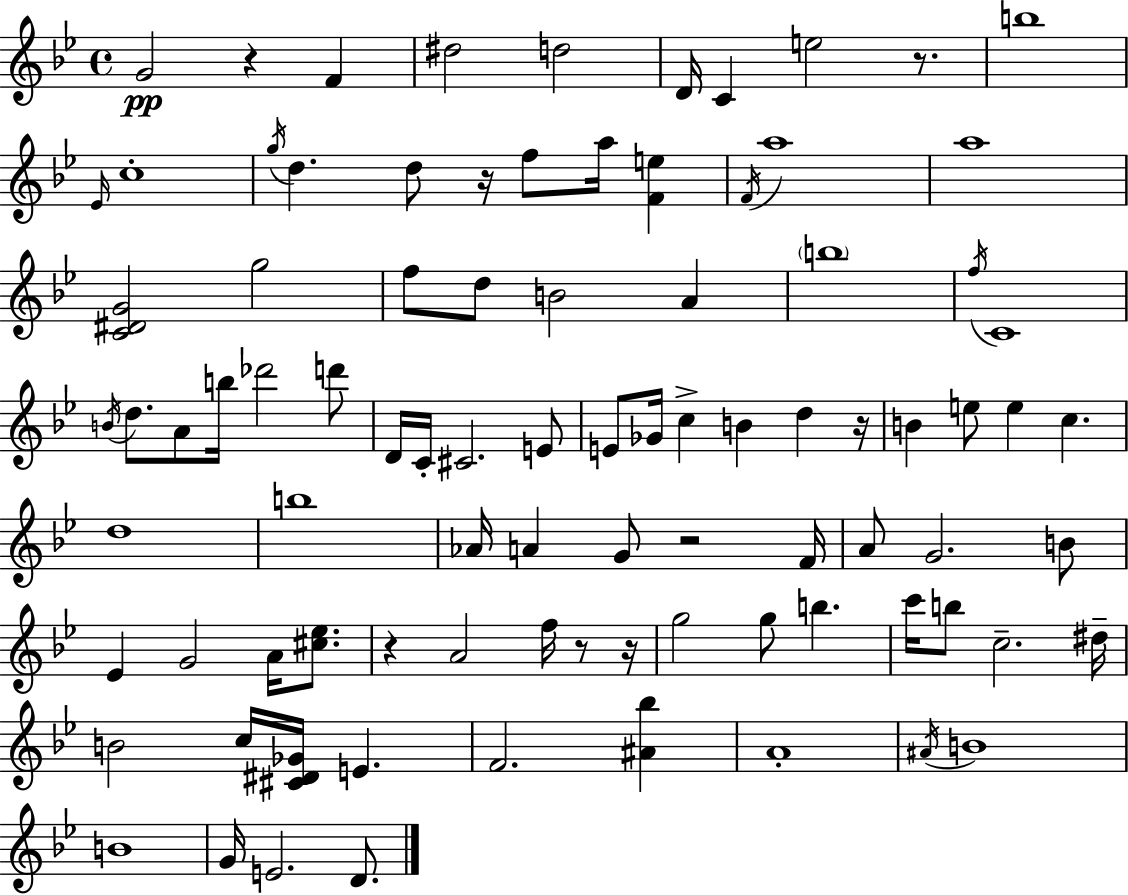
G4/h R/q F4/q D#5/h D5/h D4/s C4/q E5/h R/e. B5/w {Eb4/s} C5/w {G5/s} D5/q. D5/e R/s F5/e A5/s [F4,E5]/q {F4/s} A5/w A5/w [C4,D#4,G4]/h G5/h F5/e D5/e B4/h A4/q B5/w {F5/s} C4/w {B4/s} D5/e. A4/e B5/s Db6/h D6/e D4/s C4/s C#4/h. E4/e E4/e Gb4/s C5/q B4/q D5/q R/s B4/q E5/e E5/q C5/q. D5/w B5/w Ab4/s A4/q G4/e R/h F4/s A4/e G4/h. B4/e Eb4/q G4/h A4/s [C#5,Eb5]/e. R/q A4/h F5/s R/e R/s G5/h G5/e B5/q. C6/s B5/e C5/h. D#5/s B4/h C5/s [C#4,D#4,Gb4]/s E4/q. F4/h. [A#4,Bb5]/q A4/w {A#4/s} B4/w B4/w G4/s E4/h. D4/e.